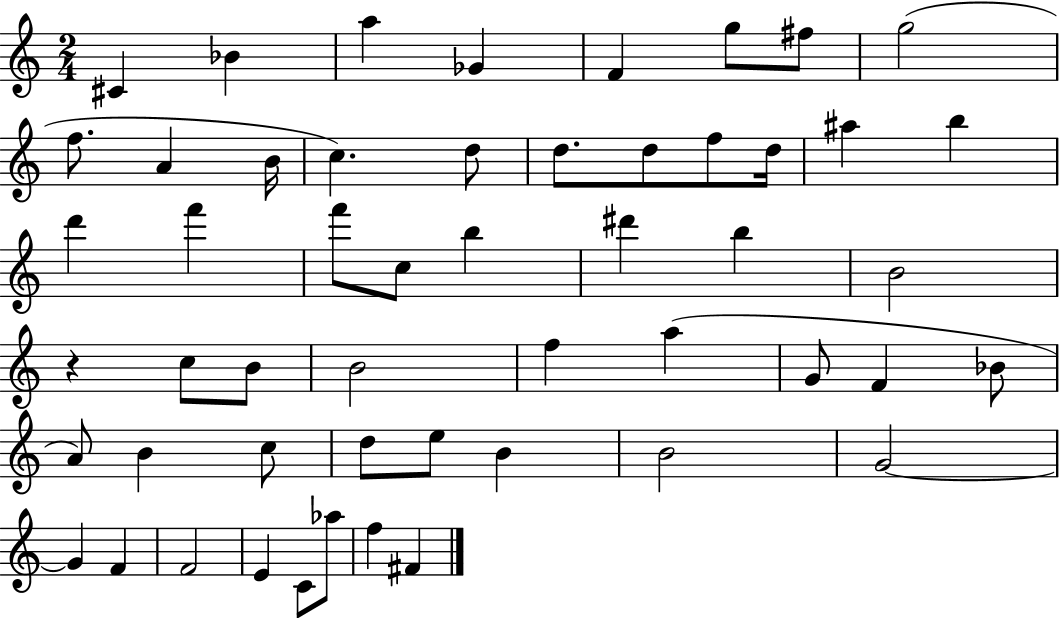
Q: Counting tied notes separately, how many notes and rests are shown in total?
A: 52